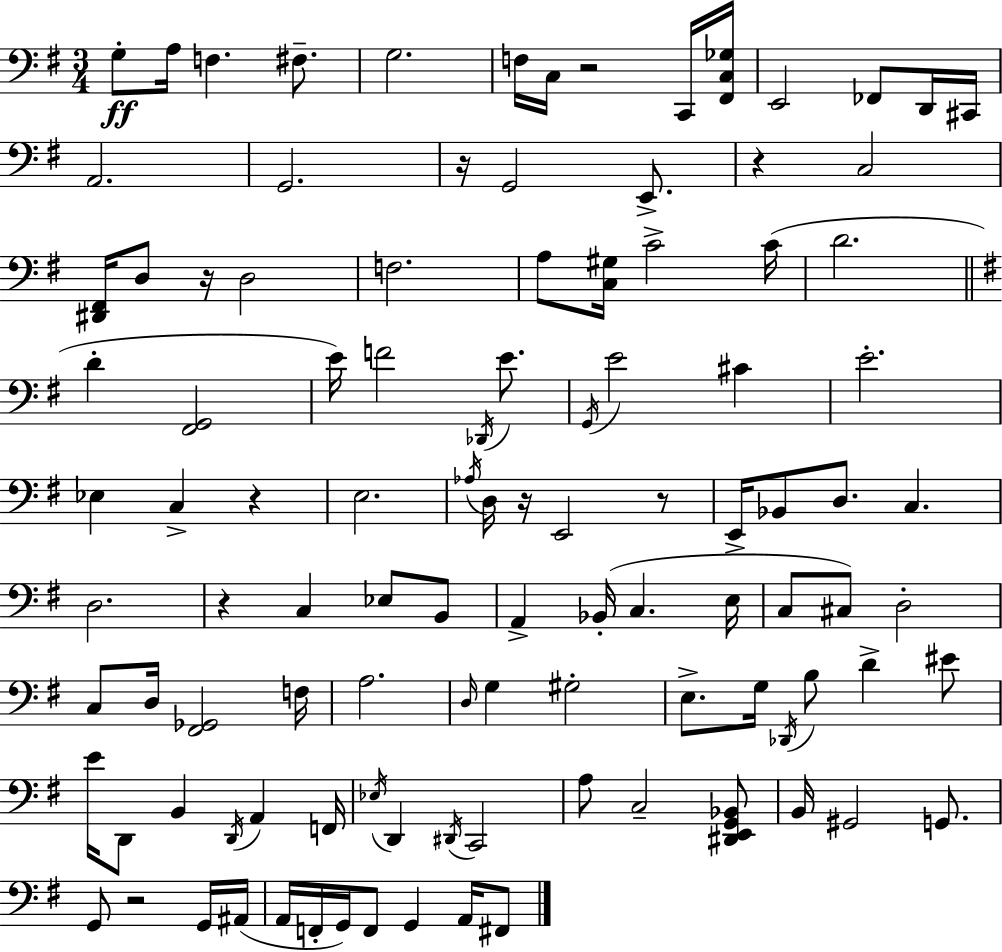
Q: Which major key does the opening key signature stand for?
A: G major